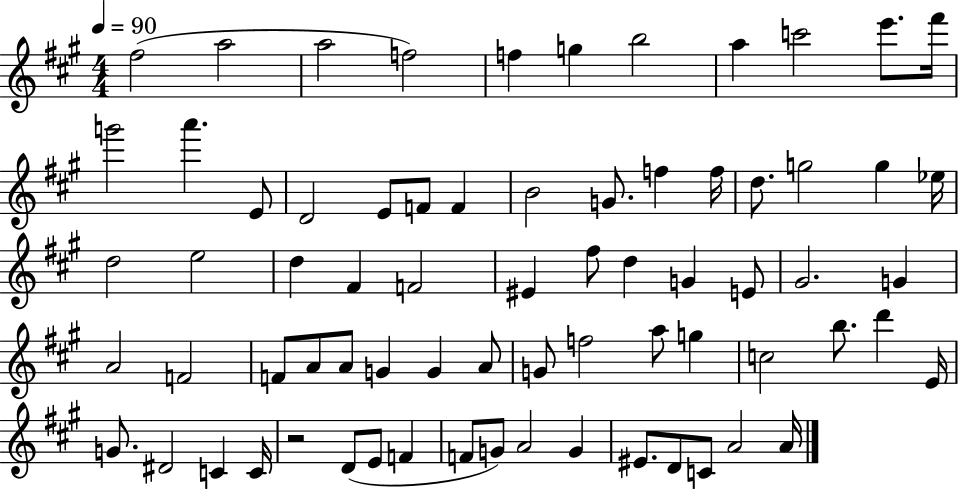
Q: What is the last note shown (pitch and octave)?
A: A4